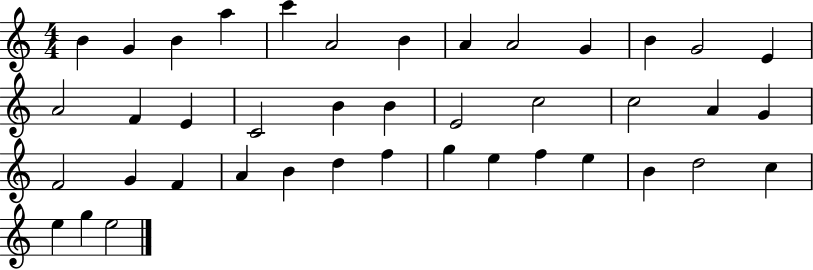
B4/q G4/q B4/q A5/q C6/q A4/h B4/q A4/q A4/h G4/q B4/q G4/h E4/q A4/h F4/q E4/q C4/h B4/q B4/q E4/h C5/h C5/h A4/q G4/q F4/h G4/q F4/q A4/q B4/q D5/q F5/q G5/q E5/q F5/q E5/q B4/q D5/h C5/q E5/q G5/q E5/h